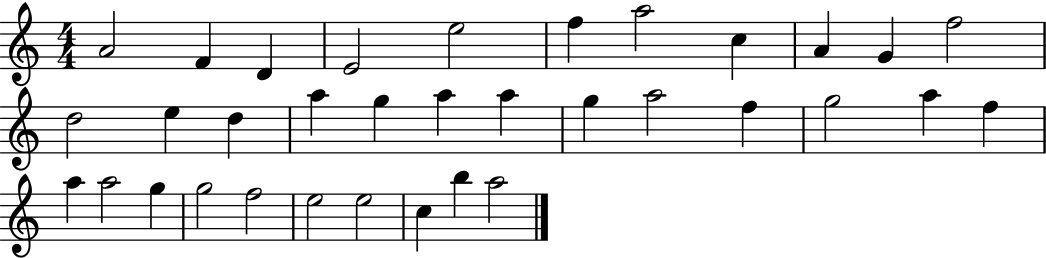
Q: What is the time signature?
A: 4/4